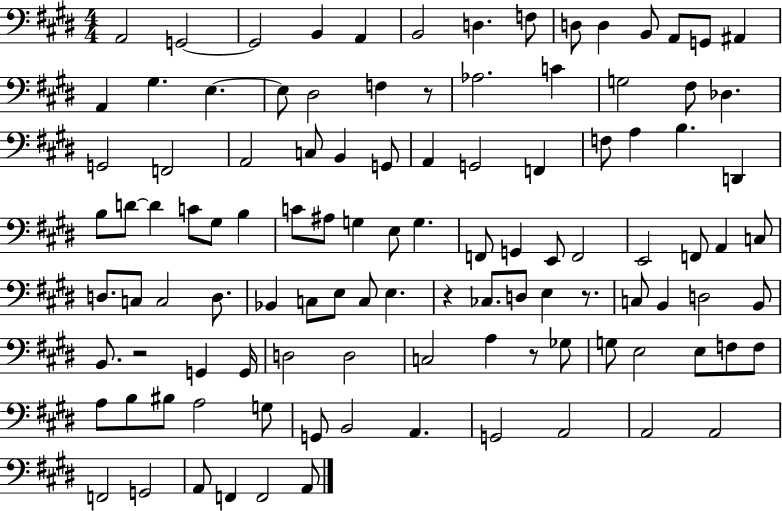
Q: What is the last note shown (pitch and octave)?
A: A2